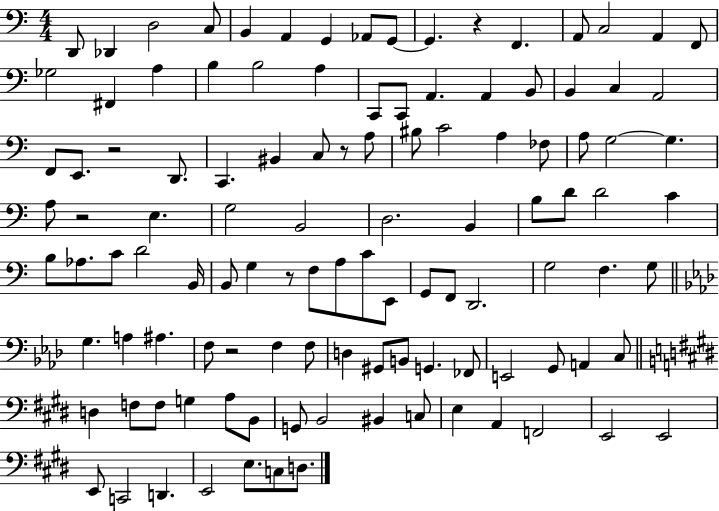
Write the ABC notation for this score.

X:1
T:
M:4/4
L:1/8
K:C clef=bass
D,, _D,,2 =D,4 C, | B,,2 A,,2 G,,2 _A,, G,,- | G,,3 z2 F,,3 | A,, C,4 A,,2 F,, |
_G,4 ^F,,2 A,2 | B,2 B,4 A,2 | C,, C,, A,,3 A,,2 B,, | B,,2 C,2 A,,4 |
F,, E,,3/2 z4 D,,3/2 | C,,3 ^B,,2 C, z A, | ^B, C4 A,2 _F, | A, G,4- G,3 |
A, z4 E,3 | G,4 B,,4 | D,6 B,,2 | B, D D4 C2 |
B, _A,3/2 C D4 B,,/2 | B,, G,2 z F, A, C E,, | G,, F,, D,,6 | G,4 F,3 G, ||
K:Fm clef=bass
G,3 =A,2 ^A,3 | F, z4 F,2 F, | =D,2 ^G,, =B,, =G,,3 _F,, | =E,,4 G,, =A,,2 C, ||
K:E clef=bass
=D,2 =F, =F, =G,2 A, B,, | =G,, B,,4 ^B,,2 =C, | E,2 A,,2 =F,,4 | E,,4 E,,4 |
E,, =C,,4 =D,,3 | E,,4 E,3/2 =C, =D,3/2 |]